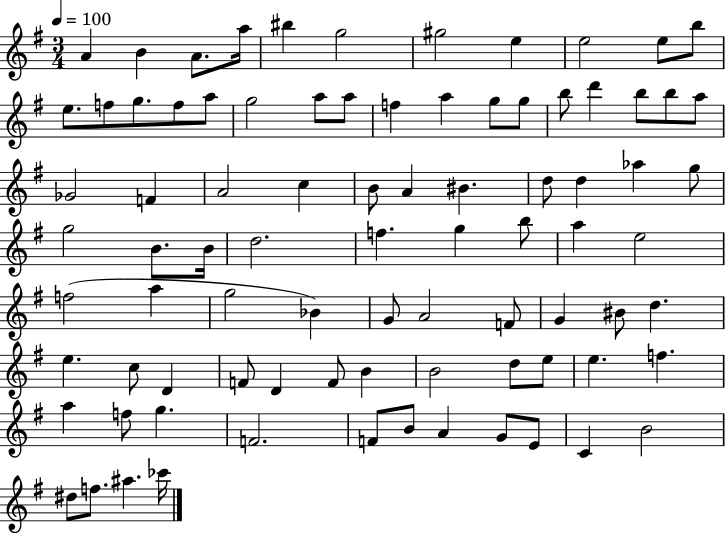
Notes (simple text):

A4/q B4/q A4/e. A5/s B#5/q G5/h G#5/h E5/q E5/h E5/e B5/e E5/e. F5/e G5/e. F5/e A5/e G5/h A5/e A5/e F5/q A5/q G5/e G5/e B5/e D6/q B5/e B5/e A5/e Gb4/h F4/q A4/h C5/q B4/e A4/q B#4/q. D5/e D5/q Ab5/q G5/e G5/h B4/e. B4/s D5/h. F5/q. G5/q B5/e A5/q E5/h F5/h A5/q G5/h Bb4/q G4/e A4/h F4/e G4/q B#4/e D5/q. E5/q. C5/e D4/q F4/e D4/q F4/e B4/q B4/h D5/e E5/e E5/q. F5/q. A5/q F5/e G5/q. F4/h. F4/e B4/e A4/q G4/e E4/e C4/q B4/h D#5/e F5/e. A#5/q. Cb6/s